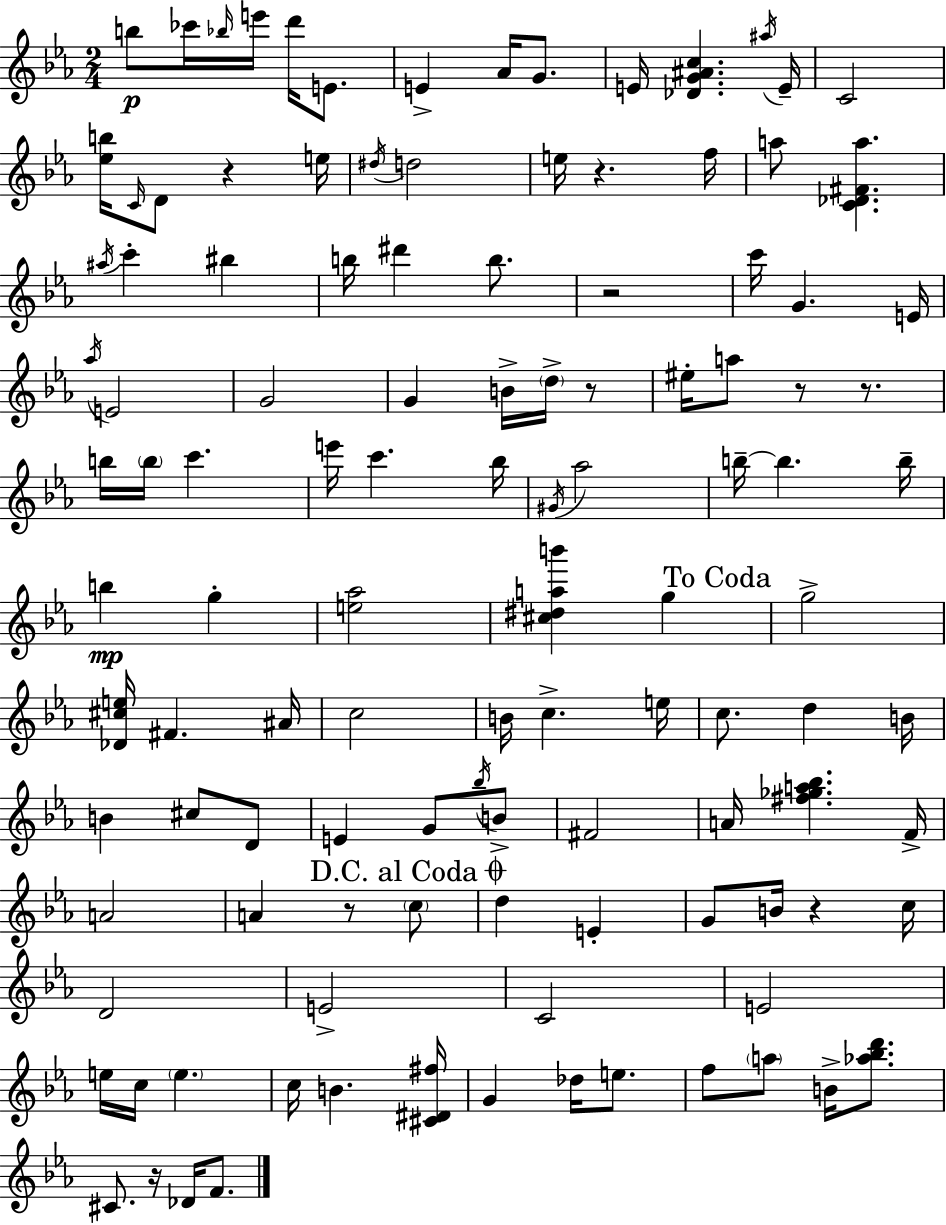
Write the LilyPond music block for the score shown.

{
  \clef treble
  \numericTimeSignature
  \time 2/4
  \key c \minor
  b''8\p ces'''16 \grace { bes''16 } e'''16 d'''16 e'8. | e'4-> aes'16 g'8. | e'16 <des' g' ais' c''>4. \acciaccatura { ais''16 } e'16-- | c'2 | \break <ees'' b''>16 \grace { c'16 } d'8 r4 e''16 | \acciaccatura { dis''16 } d''2 | e''16 r4. f''16 | a''8 <c' des' fis' a''>4. | \break \acciaccatura { ais''16 } c'''4-. bis''4 | b''16 dis'''4 b''8. | r2 | c'''16 g'4. e'16 | \break \acciaccatura { aes''16 } e'2 | g'2 | g'4 b'16-> \parenthesize d''16-> r8 | eis''16-. a''8 r8 r8. | \break b''16 \parenthesize b''16 c'''4. | e'''16 c'''4. bes''16 | \acciaccatura { gis'16 } aes''2 | b''16--~ b''4. b''16-- | \break b''4\mp g''4-. | <e'' aes''>2 | <cis'' dis'' a'' b'''>4 g''4 | \once \override Score.RehearsalMark.break-visibility = #begin-of-line-invisible \once \override Score.RehearsalMark.self-alignment-X = #RIGHT \mark "To Coda" g''2-> | \break <des' cis'' e''>16 fis'4. ais'16 | c''2 | b'16 c''4.-> e''16 | c''8. d''4 b'16 | \break b'4 cis''8 d'8 | e'4 g'8 \acciaccatura { bes''16 } b'8-> | fis'2 | a'16 <fis'' ges'' a'' bes''>4. f'16-> | \break a'2 | a'4 r8 \parenthesize c''8 | \once \override Score.RehearsalMark.break-visibility = #begin-of-line-invisible \once \override Score.RehearsalMark.self-alignment-X = #RIGHT \mark "D.C. al Coda" <>^\markup { \musicglyph "scripts.coda" } d''4 e'4-. | g'8 b'16 r4 c''16 | \break d'2 | e'2-> | c'2 | e'2 | \break e''16 c''16 \parenthesize e''4. | c''16 b'4. <cis' dis' fis''>16 | g'4 des''16 e''8. | f''8 \parenthesize a''8 b'16-> <aes'' bes'' d'''>8. | \break cis'8. r16 des'16 f'8. | \bar "|."
}